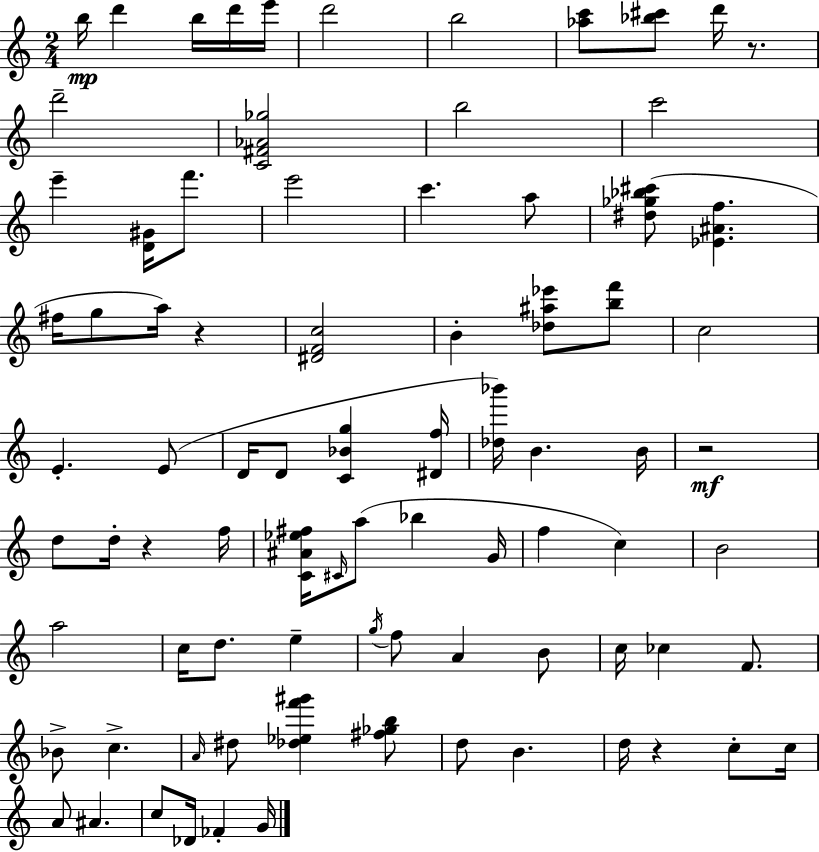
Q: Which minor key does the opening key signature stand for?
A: A minor